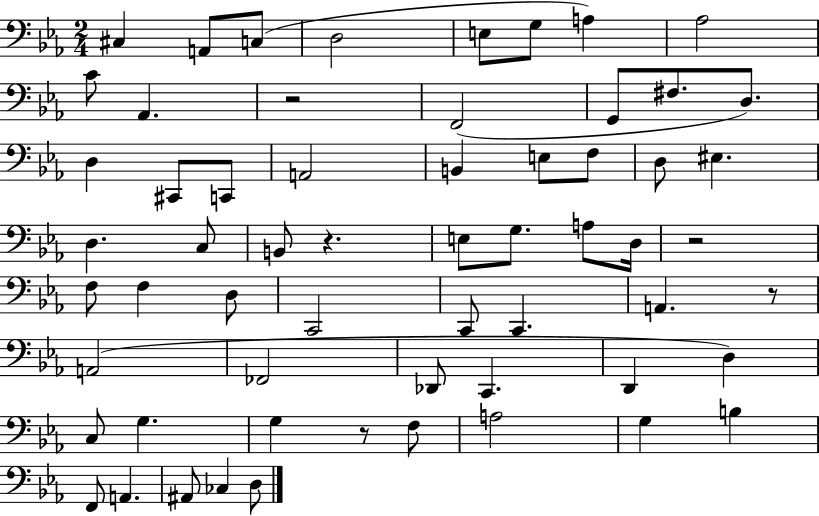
{
  \clef bass
  \numericTimeSignature
  \time 2/4
  \key ees \major
  cis4 a,8 c8( | d2 | e8 g8 a4) | aes2 | \break c'8 aes,4. | r2 | f,2( | g,8 fis8. d8.) | \break d4 cis,8 c,8 | a,2 | b,4 e8 f8 | d8 eis4. | \break d4. c8 | b,8 r4. | e8 g8. a8 d16 | r2 | \break f8 f4 d8 | c,2 | c,8 c,4. | a,4. r8 | \break a,2( | fes,2 | des,8 c,4. | d,4 d4) | \break c8 g4. | g4 r8 f8 | a2 | g4 b4 | \break f,8 a,4. | ais,8 ces4 d8 | \bar "|."
}